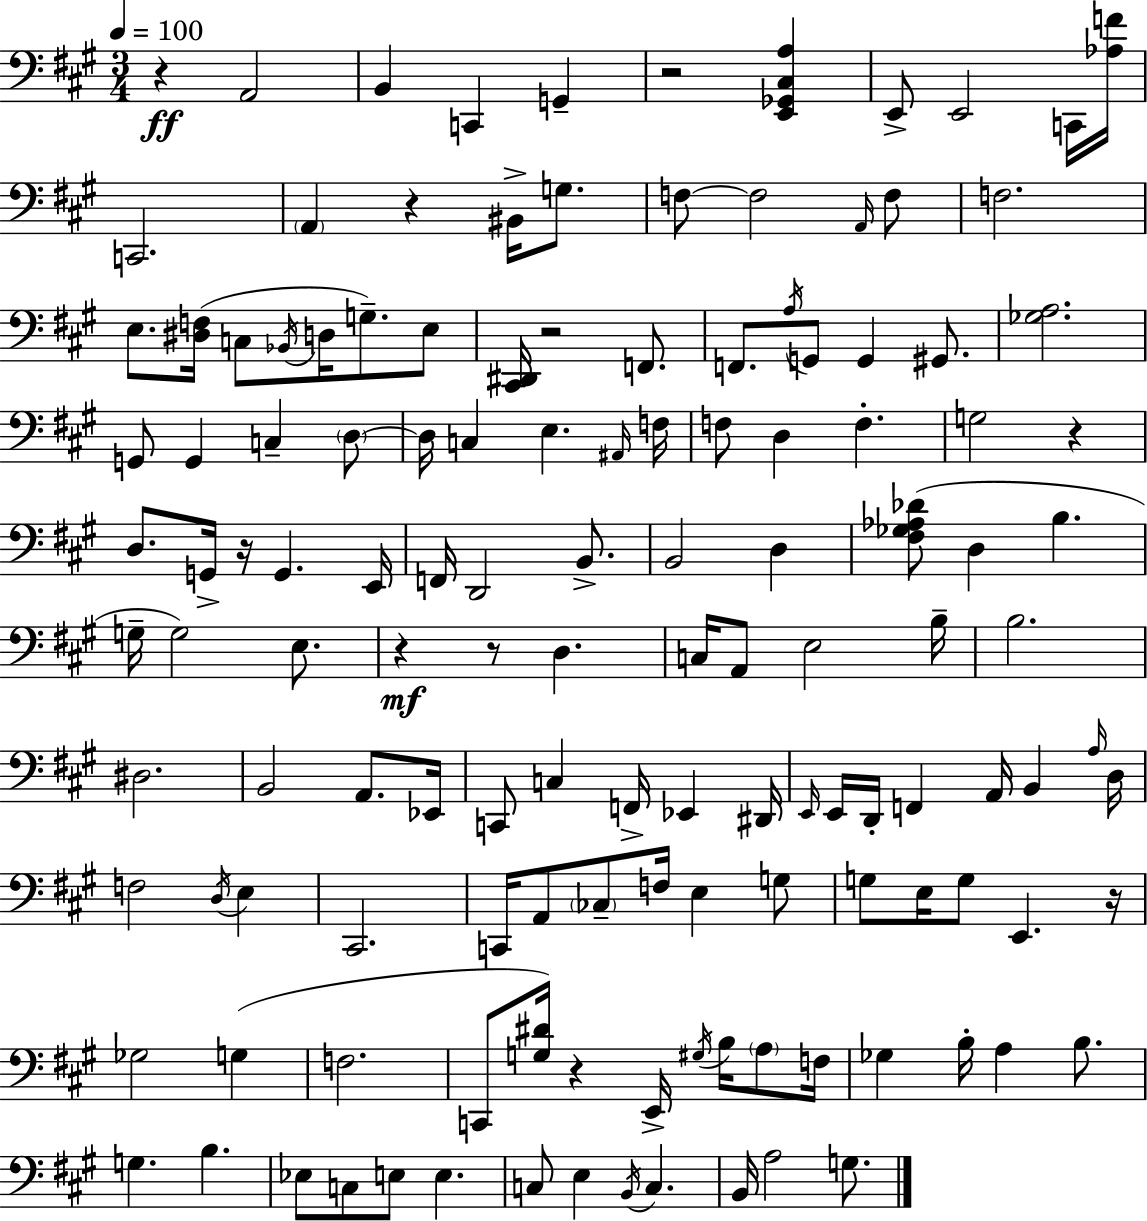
X:1
T:
M:3/4
L:1/8
Q:1/4=100
K:A clef=bass
!ff!z2 A,,4 | B,,2 =C,,2 !tenuto!=G,,2 | z4 [E,,_G,,C,A,]2 | !accent!E,, E,,4 =C,,/2 [_A,=F]/2 |
=C,,6 | A,,2 z2 !accent!^B,,/2 =G,3/2 | =F,- =F,4 {A,,/2} =F, | =F,6 |
E,3/2 ([^D,=F,]/2 =C, {/_B,,/2} =D,/2 !tenuto!=G,3/2) E, | [C,,^D,,]/2 z4 =F,,3/2 | =F,,3/2 {/A,/2} =G,, =G,,2 ^G,,3/2 | [_G,A,]6 |
=G,, =G,,2 !tenuto!=C,2 D,- | D,/2 =C,2 E,3 {^A,,/2} =F,/2 | =F, D,2 .=F,3 | =G,4 z2 |
D,3/2 !accent!=G,,/2 z/2 =G,,3 E,,/2 | =F,,/2 D,,4 !accent!B,,3/2 | B,,4 D,2 | ([F,_G,_A,_D] =D,2 B,3 |
!tenuto!=G,/2 =G,4) E,3/2 | !mf!z2 z D,3 | =C,/2 A,, E,4 !tenuto!B,/2 | B,6 |
^D,6 | B,,4 A,,3/2 _E,,/2 | =C,, =C,2 !accent!=F,,/2 _E,,2 ^D,,/2 | {E,,/2} E,,/2 .D,,/2 =F,,2 A,,/2 B,,2 {A,/2} D,/2 |
=F,4 {/D,/2} E,2 | C,,6 | =C,,/2 A,, !tenuto!_C, =F,/2 E,2 =G, | =G, E,/2 =G, E,,3 z/2 |
_G,4 (=G,2 | =F,6 | =C,, [=G,^D]/2) z2 !accent!E,,/2 {/^G,/2} B,/2 A, =F,/2 | _G,2 .B,/2 A,2 B,3/2 |
=G,3 B,3 | _E, =C, =E, =E,3 | =C, E,2 {/B,,/2} =C,3 | B,,/2 A,4 =G,3/2 |]